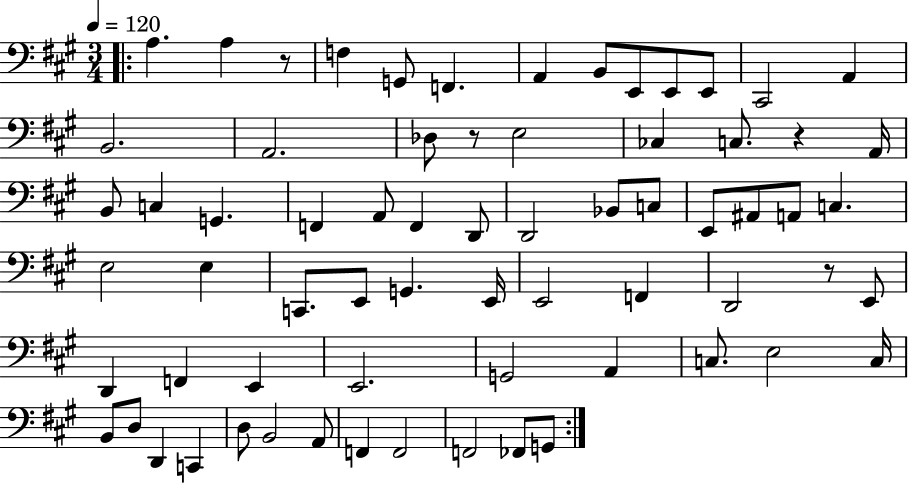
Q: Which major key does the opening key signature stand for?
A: A major